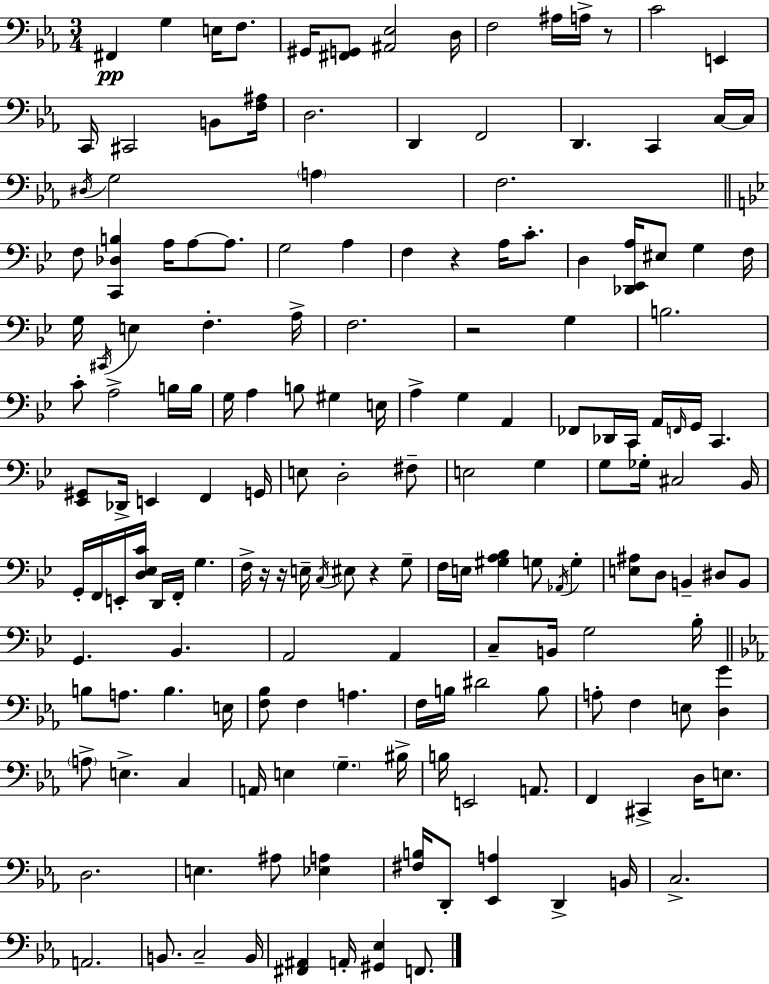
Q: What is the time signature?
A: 3/4